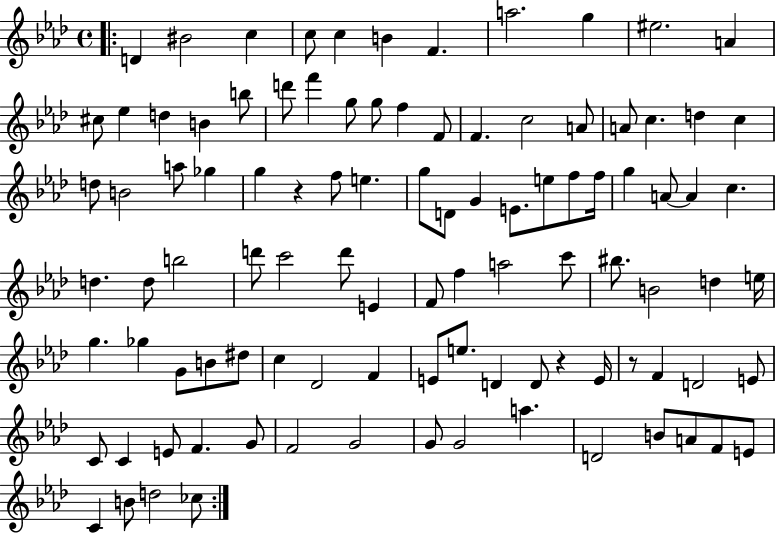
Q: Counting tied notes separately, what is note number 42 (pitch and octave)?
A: F5